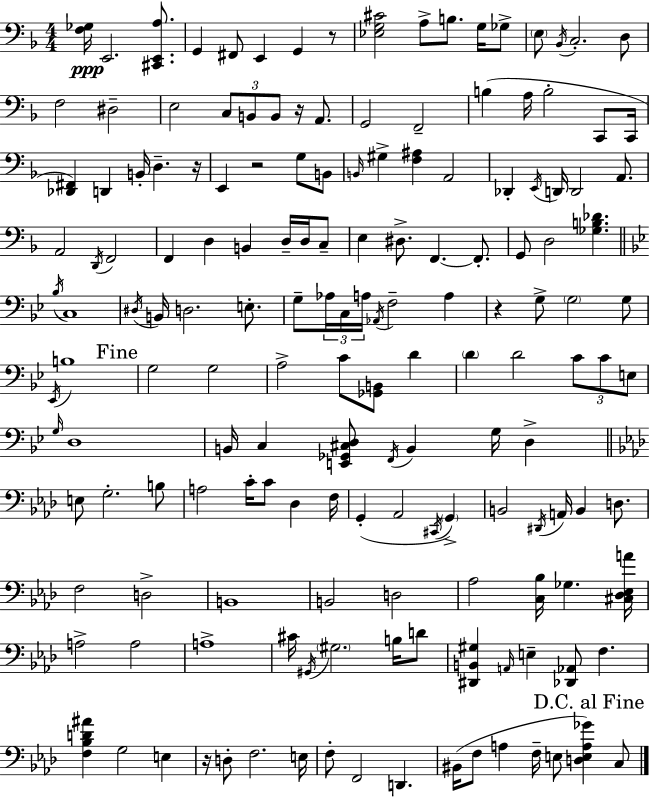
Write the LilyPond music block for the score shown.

{
  \clef bass
  \numericTimeSignature
  \time 4/4
  \key d \minor
  <f ges>16\ppp e,2. <cis, e, a>8. | g,4 fis,8 e,4 g,4 r8 | <ees g cis'>2 a8-> b8. g16 ges8-> | \parenthesize e8 \acciaccatura { bes,16 } c2.-. d8 | \break f2 dis2-- | e2 \tuplet 3/2 { c8 b,8 b,8 } r16 a,8. | g,2 f,2-- | b4( a16 b2-. c,8 c,16 | \break <des, fis,>4) d,4 b,16-. d4.-- r16 | e,4 r2 g8 b,8 | \grace { b,16 } gis4-> <f ais>4 a,2 | des,4-. \acciaccatura { e,16 } d,16 d,2 a,8. | \break a,2 \acciaccatura { d,16 } f,2 | f,4 d4 b,4 d16-- d16 c8-- | e4 dis8.-> f,4.~ f,8.-. | g,8 d2 <ges b des'>4. | \break \bar "||" \break \key bes \major \acciaccatura { bes16 } c1 | \acciaccatura { dis16 } b,16 d2. e8.-. | g8-- \tuplet 3/2 { aes16 c16 a16 } \acciaccatura { aes,16 } f2-- a4 | r4 g8-> \parenthesize g2 g8 | \break \acciaccatura { ees,16 } b1 | \once \override Score.RehearsalMark.break-visibility = #begin-of-line-invisible \once \override Score.RehearsalMark.self-alignment-X = #RIGHT \mark "Fine" g2 g2 | a2-> c'8 <ges, b,>8 d'4 | \parenthesize d'4 d'2 \tuplet 3/2 { c'8 c'8 e8 } | \break \grace { g16 } d1 | b,16 c4 <e, ges, cis d>8 \acciaccatura { f,16 } b,4 g16 d4-> | \bar "||" \break \key aes \major e8 g2.-. b8 | a2 c'16-. c'8 des4 f16 | g,4-.( aes,2 \acciaccatura { cis,16 }) \parenthesize g,4-> | b,2 \acciaccatura { dis,16 } a,16 b,4 d8. | \break f2 d2-> | b,1 | b,2 d2 | aes2 <c bes>16 ges4. <cis des ees a'>16 | \break a2-> a2 | a1-> | cis'16 \acciaccatura { gis,16 } \parenthesize gis2. b16 d'8 | <dis, b, gis>4 \grace { a,16 } e4-- <des, aes,>8 f4. | \break <f bes d' ais'>4 g2 e4 | r16 d8-. f2. e16 | f8-. f,2 d,4. | bis,16( f8 a4 f16-- e8 <d e a ges'>4) c8 | \break \once \override Score.RehearsalMark.break-visibility = #begin-of-line-invisible \once \override Score.RehearsalMark.self-alignment-X = #RIGHT \mark "D.C. al Fine" \bar "|."
}